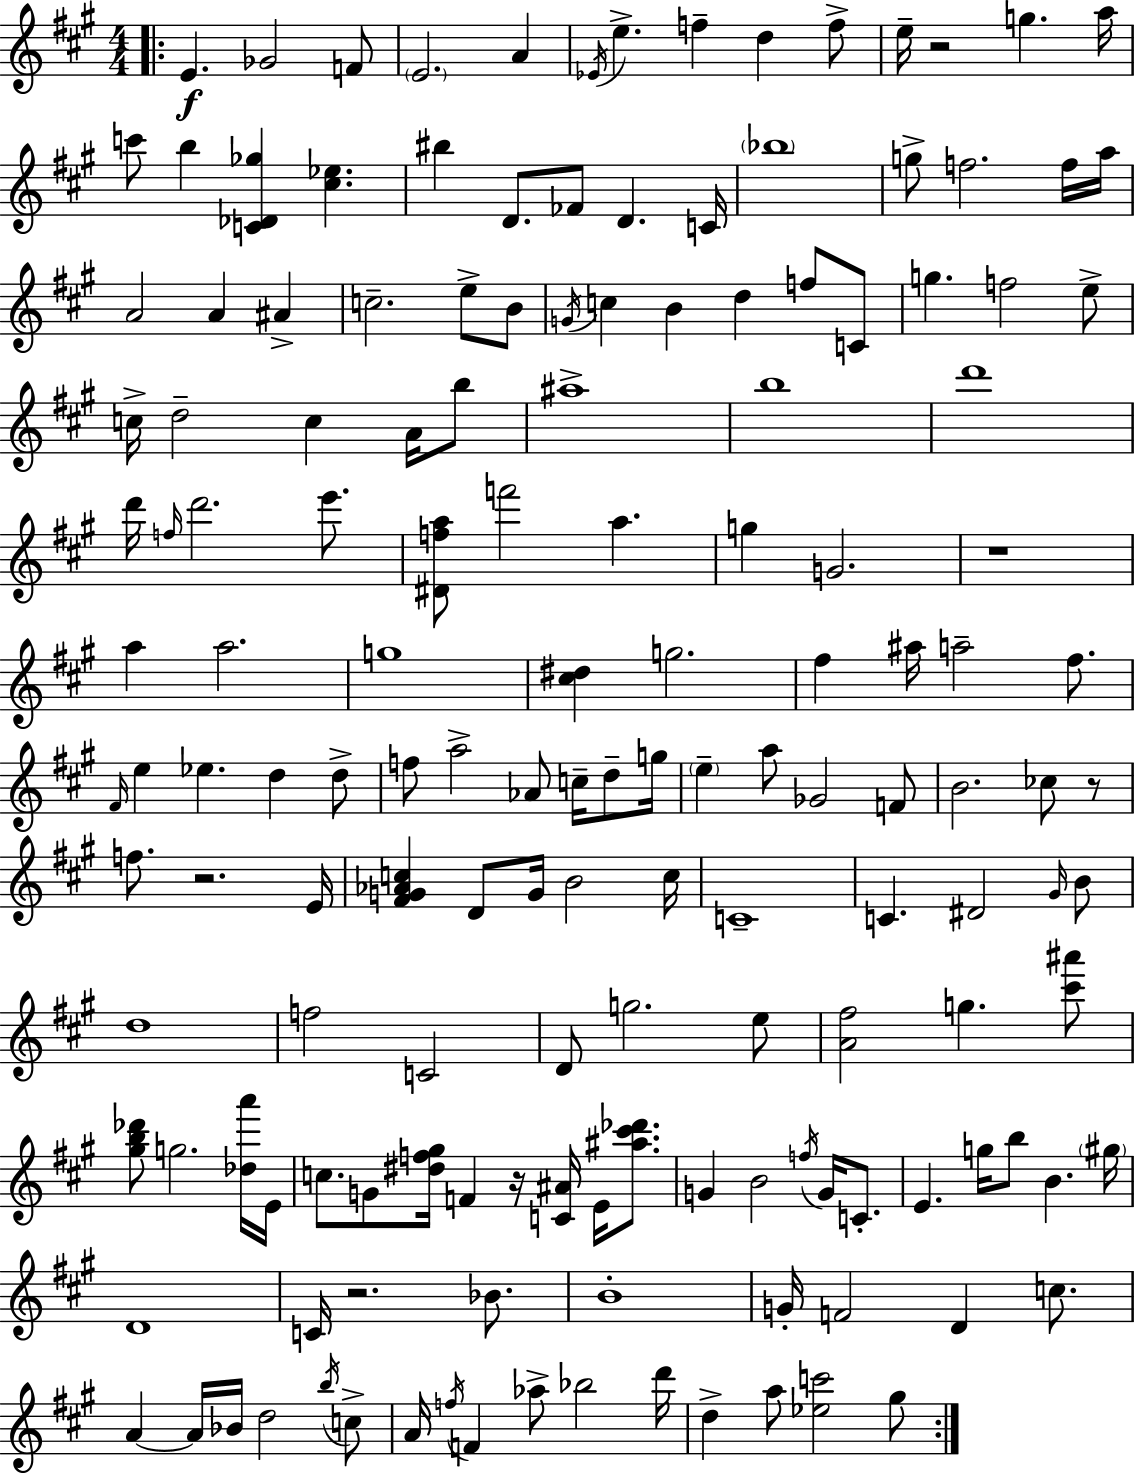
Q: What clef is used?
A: treble